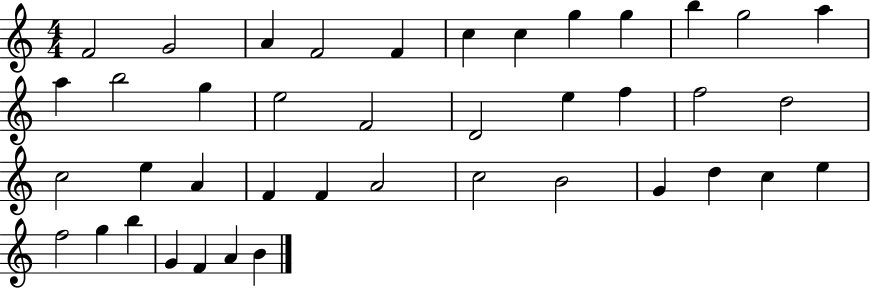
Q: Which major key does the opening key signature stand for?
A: C major